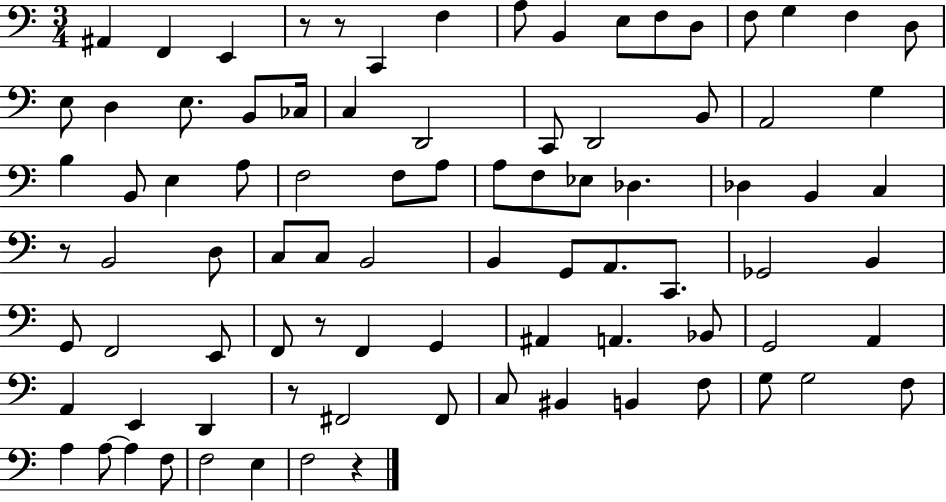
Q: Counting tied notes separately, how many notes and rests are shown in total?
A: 87